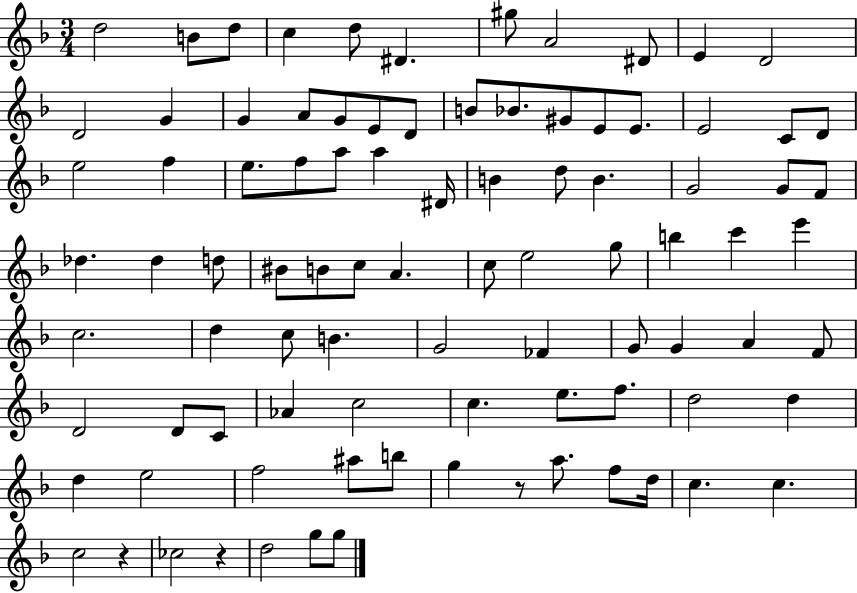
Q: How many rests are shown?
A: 3